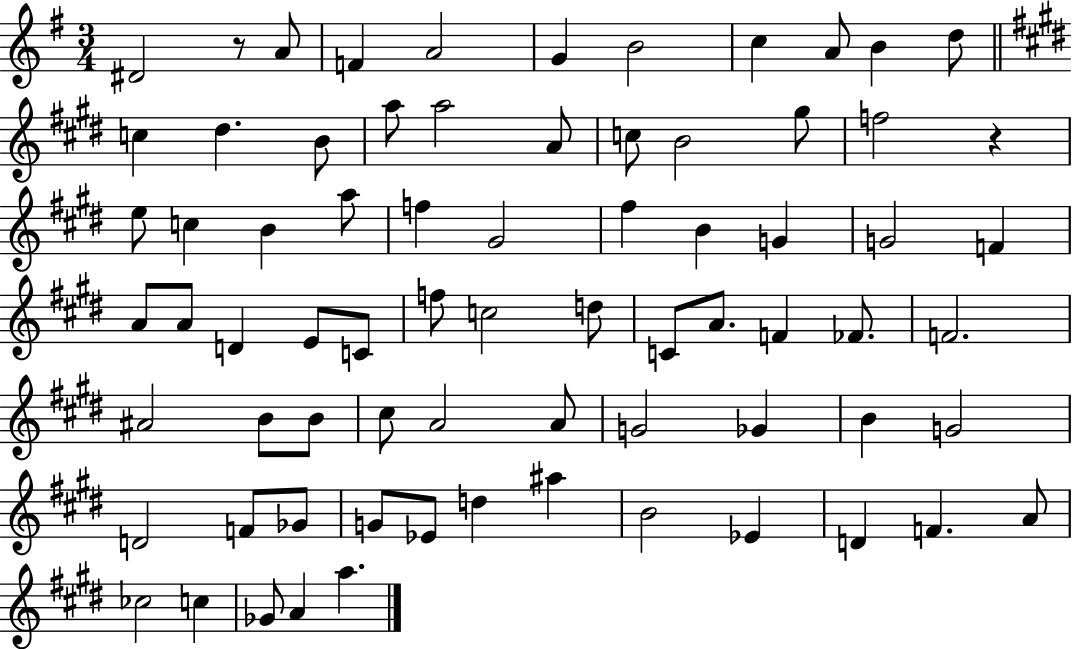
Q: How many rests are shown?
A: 2